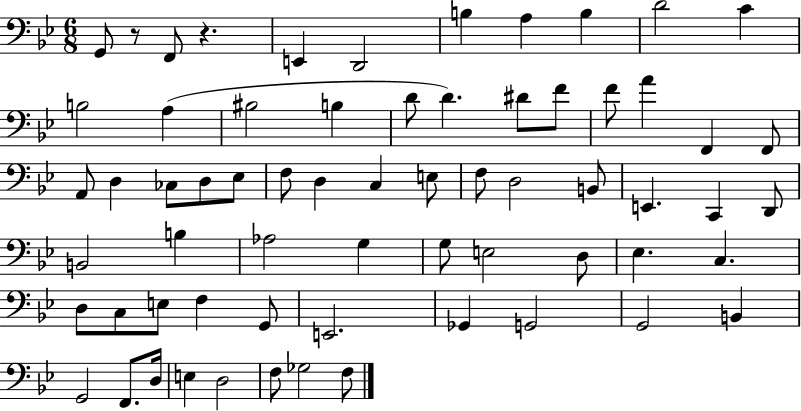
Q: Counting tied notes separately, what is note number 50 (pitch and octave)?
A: G2